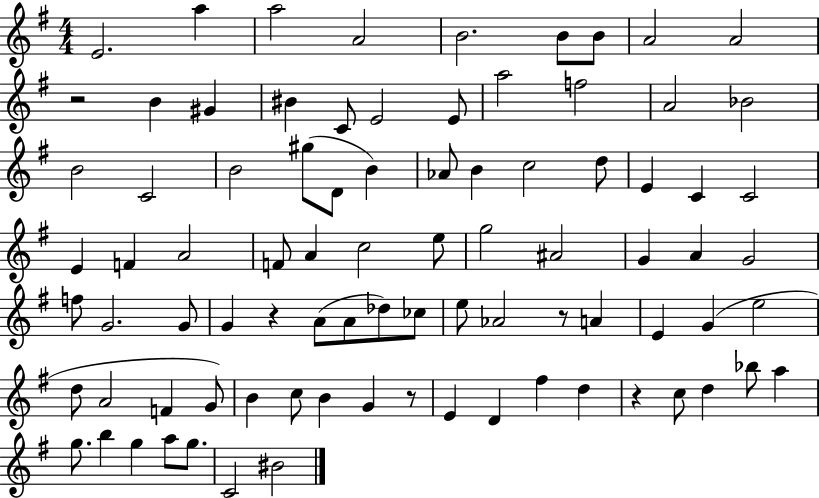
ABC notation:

X:1
T:
M:4/4
L:1/8
K:G
E6 a2 | a4 A4 | B6 B B | A4 A4 |
z4 B2 ^G2 | ^B2 C E4 E | a4 =f4 | A4 _B4 |
B4 C4 | B4 (^g D B2) | _A B2 c4 d | E2 C2 C4 |
E2 =F2 A4 | =F A2 c4 e | g4 ^A4 | G2 A2 G4 |
=f G6 G | G2 z2 (A A _d) _c | e _A4 z =A2 | E2 (G2 e4 |
d A4 =F2 G) | B2 c B2 G2 z | E2 D2 f2 d2 | z2 c d2 _b a2 |
g3/2 b2 g2 a g3/2 | C4 ^B4 |]